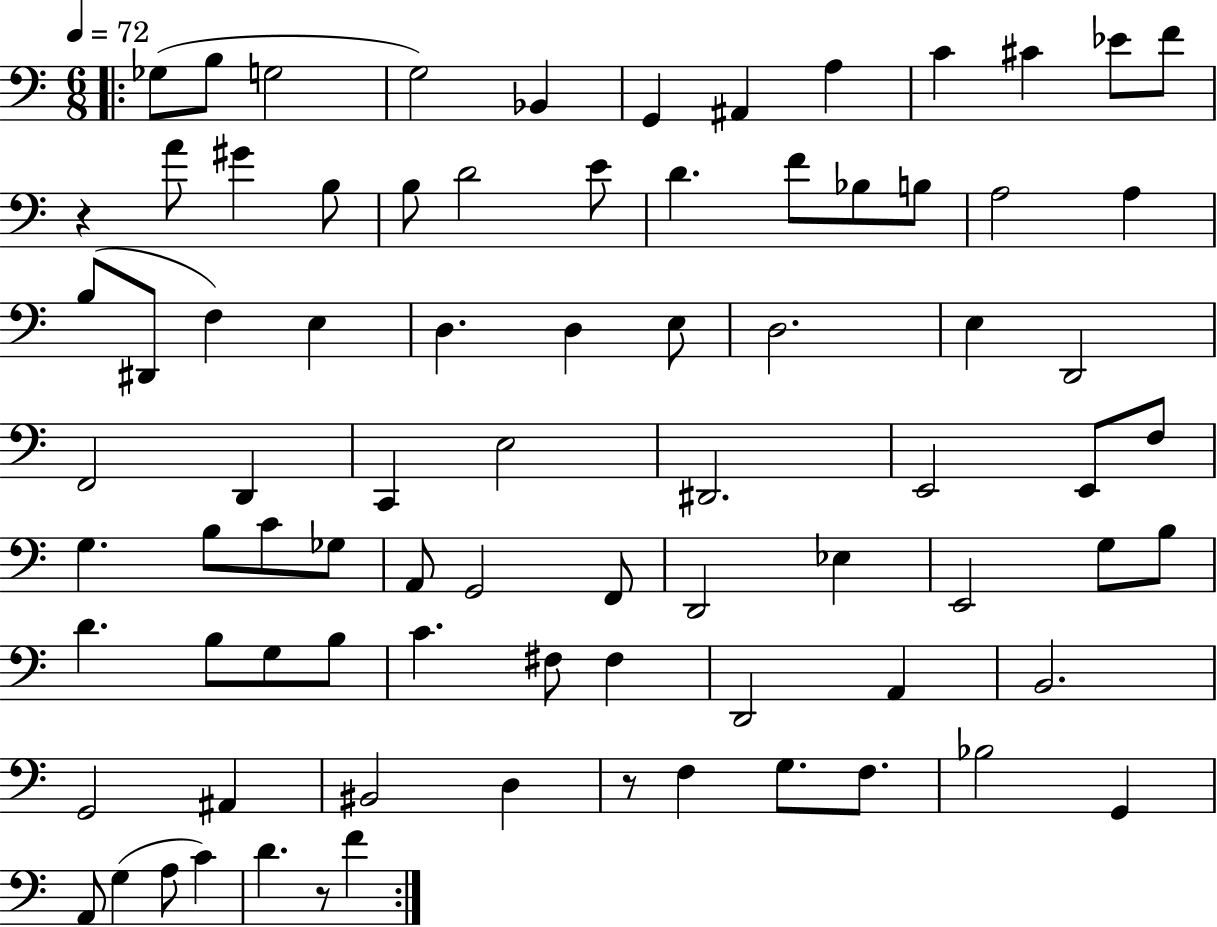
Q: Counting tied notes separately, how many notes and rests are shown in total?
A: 82